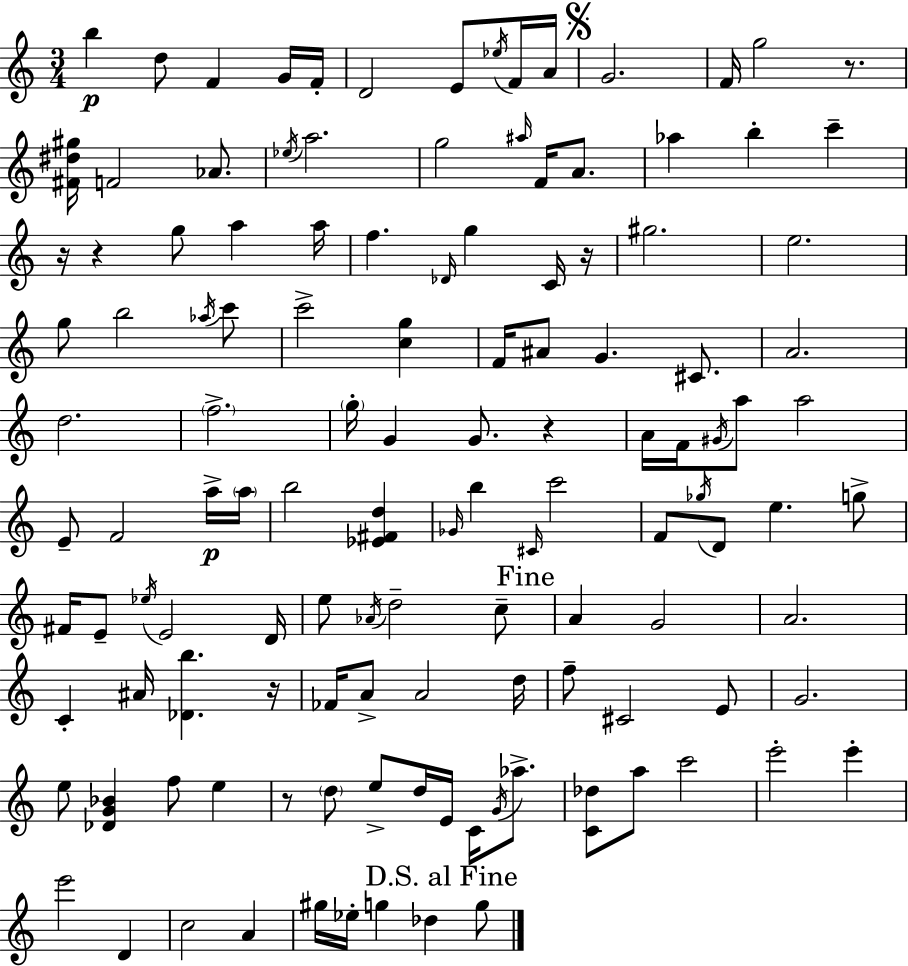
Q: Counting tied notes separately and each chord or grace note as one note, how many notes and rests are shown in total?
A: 125